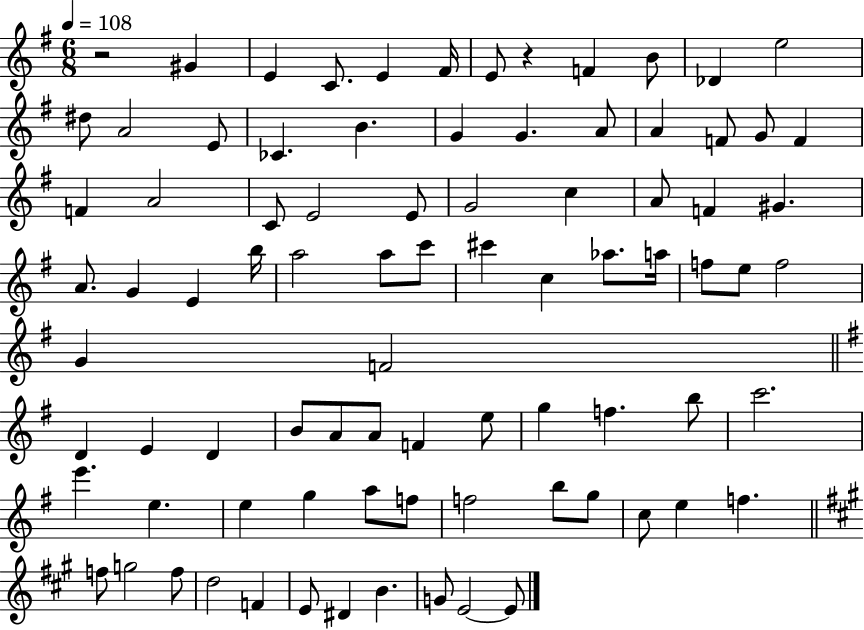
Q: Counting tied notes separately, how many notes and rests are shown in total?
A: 85